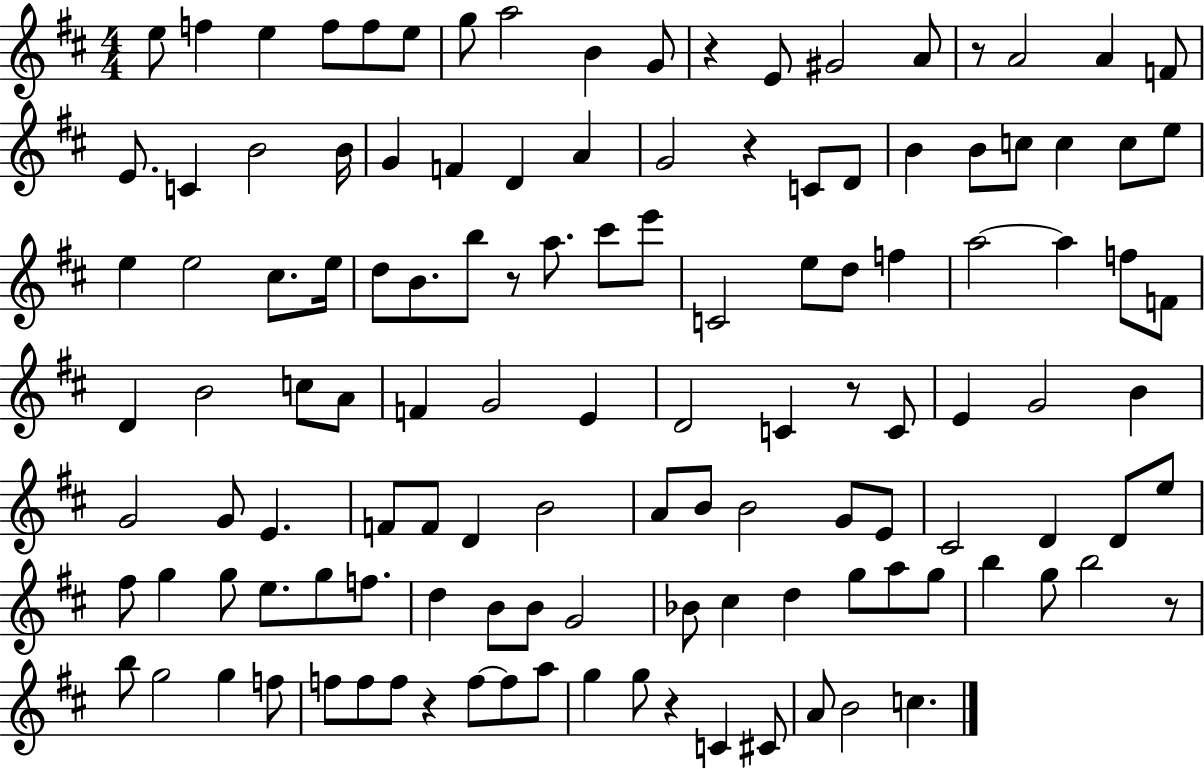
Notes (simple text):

E5/e F5/q E5/q F5/e F5/e E5/e G5/e A5/h B4/q G4/e R/q E4/e G#4/h A4/e R/e A4/h A4/q F4/e E4/e. C4/q B4/h B4/s G4/q F4/q D4/q A4/q G4/h R/q C4/e D4/e B4/q B4/e C5/e C5/q C5/e E5/e E5/q E5/h C#5/e. E5/s D5/e B4/e. B5/e R/e A5/e. C#6/e E6/e C4/h E5/e D5/e F5/q A5/h A5/q F5/e F4/e D4/q B4/h C5/e A4/e F4/q G4/h E4/q D4/h C4/q R/e C4/e E4/q G4/h B4/q G4/h G4/e E4/q. F4/e F4/e D4/q B4/h A4/e B4/e B4/h G4/e E4/e C#4/h D4/q D4/e E5/e F#5/e G5/q G5/e E5/e. G5/e F5/e. D5/q B4/e B4/e G4/h Bb4/e C#5/q D5/q G5/e A5/e G5/e B5/q G5/e B5/h R/e B5/e G5/h G5/q F5/e F5/e F5/e F5/e R/q F5/e F5/e A5/e G5/q G5/e R/q C4/q C#4/e A4/e B4/h C5/q.